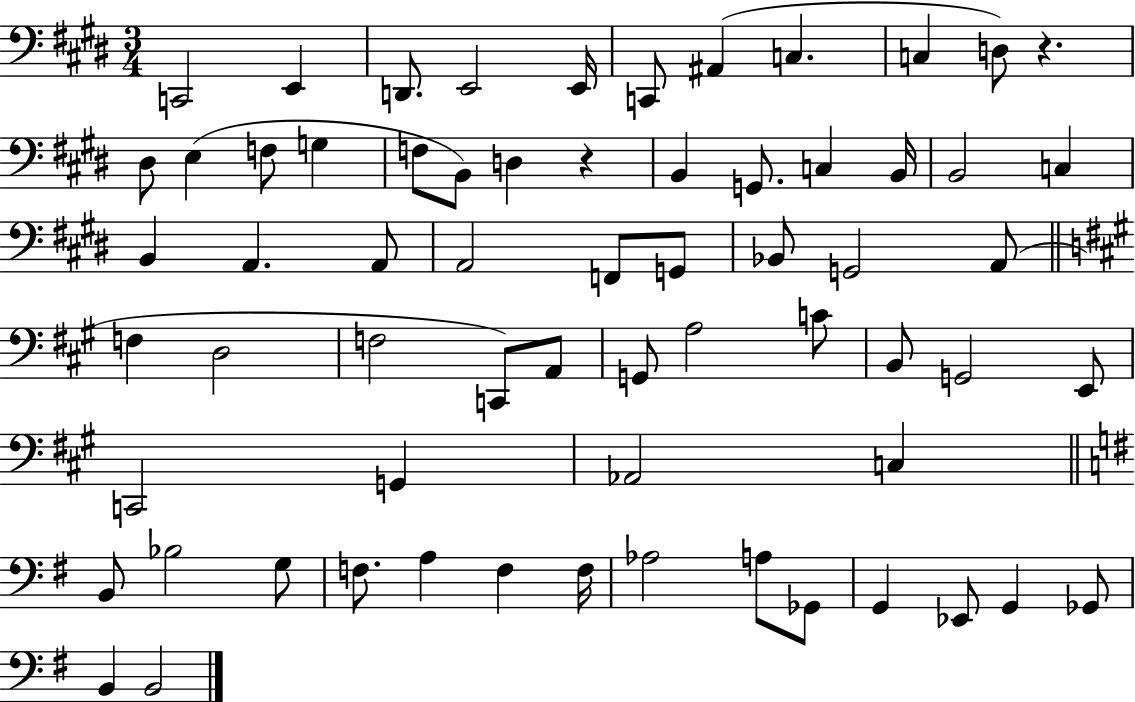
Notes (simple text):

C2/h E2/q D2/e. E2/h E2/s C2/e A#2/q C3/q. C3/q D3/e R/q. D#3/e E3/q F3/e G3/q F3/e B2/e D3/q R/q B2/q G2/e. C3/q B2/s B2/h C3/q B2/q A2/q. A2/e A2/h F2/e G2/e Bb2/e G2/h A2/e F3/q D3/h F3/h C2/e A2/e G2/e A3/h C4/e B2/e G2/h E2/e C2/h G2/q Ab2/h C3/q B2/e Bb3/h G3/e F3/e. A3/q F3/q F3/s Ab3/h A3/e Gb2/e G2/q Eb2/e G2/q Gb2/e B2/q B2/h